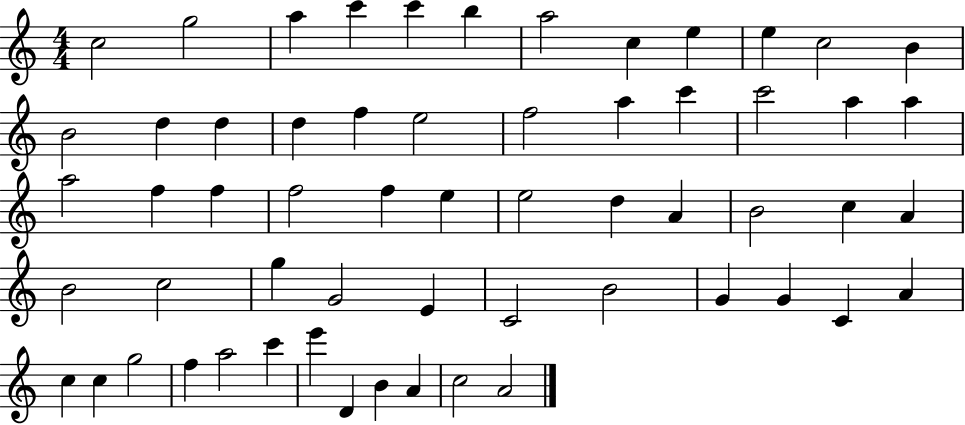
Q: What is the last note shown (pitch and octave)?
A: A4